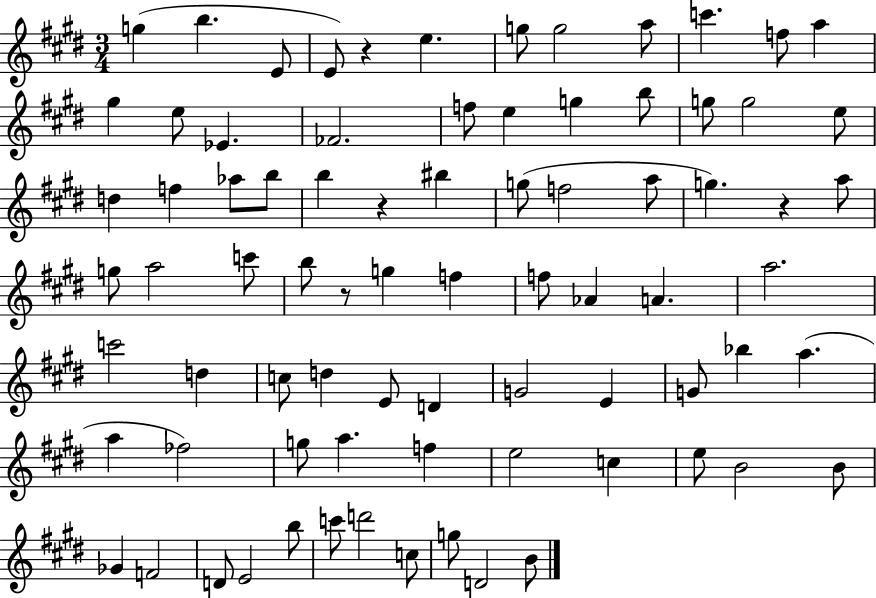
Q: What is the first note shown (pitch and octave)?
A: G5